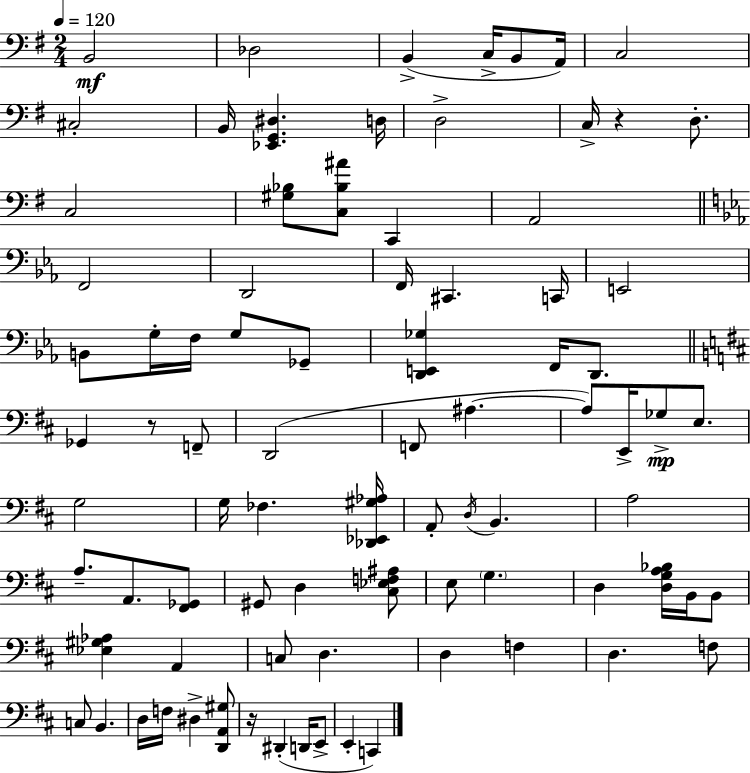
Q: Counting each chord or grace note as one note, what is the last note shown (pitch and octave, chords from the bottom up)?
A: C2